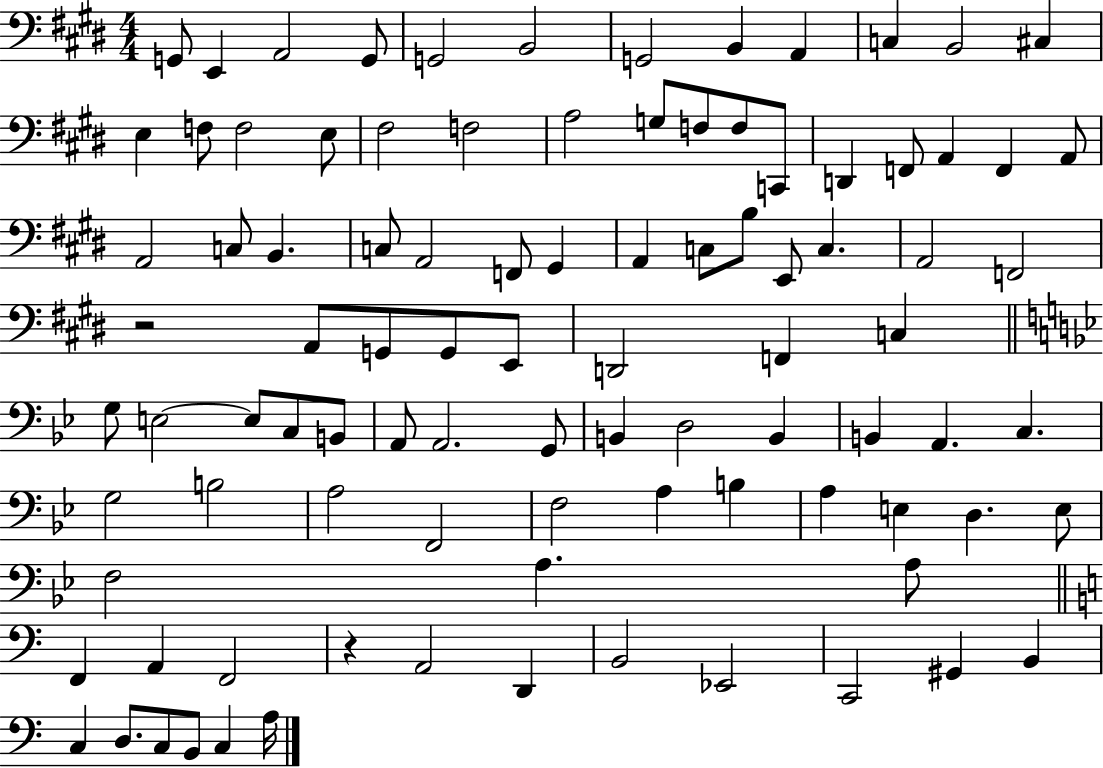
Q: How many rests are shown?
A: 2